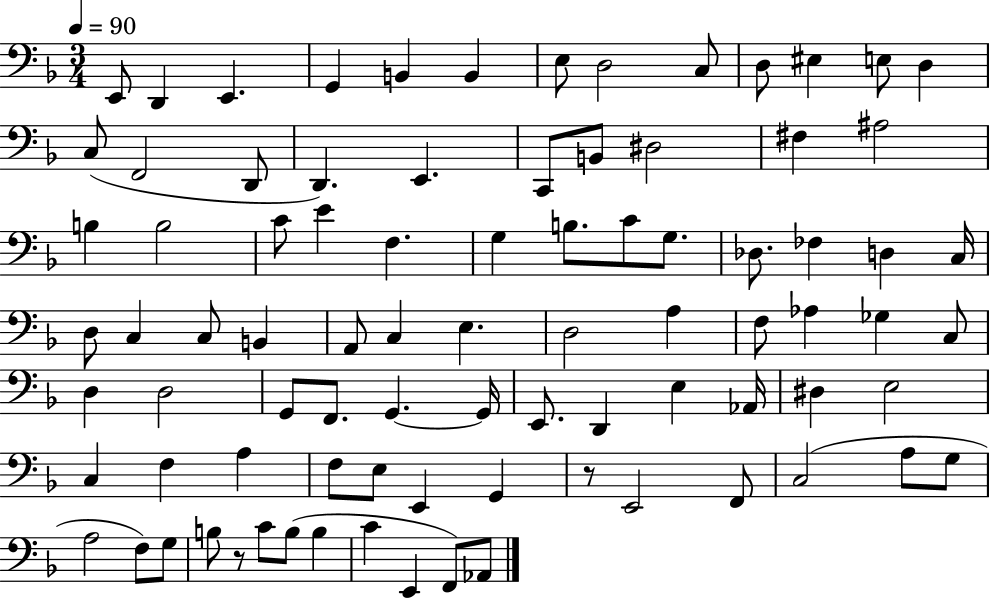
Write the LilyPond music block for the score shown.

{
  \clef bass
  \numericTimeSignature
  \time 3/4
  \key f \major
  \tempo 4 = 90
  e,8 d,4 e,4. | g,4 b,4 b,4 | e8 d2 c8 | d8 eis4 e8 d4 | \break c8( f,2 d,8 | d,4.) e,4. | c,8 b,8 dis2 | fis4 ais2 | \break b4 b2 | c'8 e'4 f4. | g4 b8. c'8 g8. | des8. fes4 d4 c16 | \break d8 c4 c8 b,4 | a,8 c4 e4. | d2 a4 | f8 aes4 ges4 c8 | \break d4 d2 | g,8 f,8. g,4.~ g,16 | e,8. d,4 e4 aes,16 | dis4 e2 | \break c4 f4 a4 | f8 e8 e,4 g,4 | r8 e,2 f,8 | c2( a8 g8 | \break a2 f8) g8 | b8 r8 c'8 b8( b4 | c'4 e,4 f,8) aes,8 | \bar "|."
}